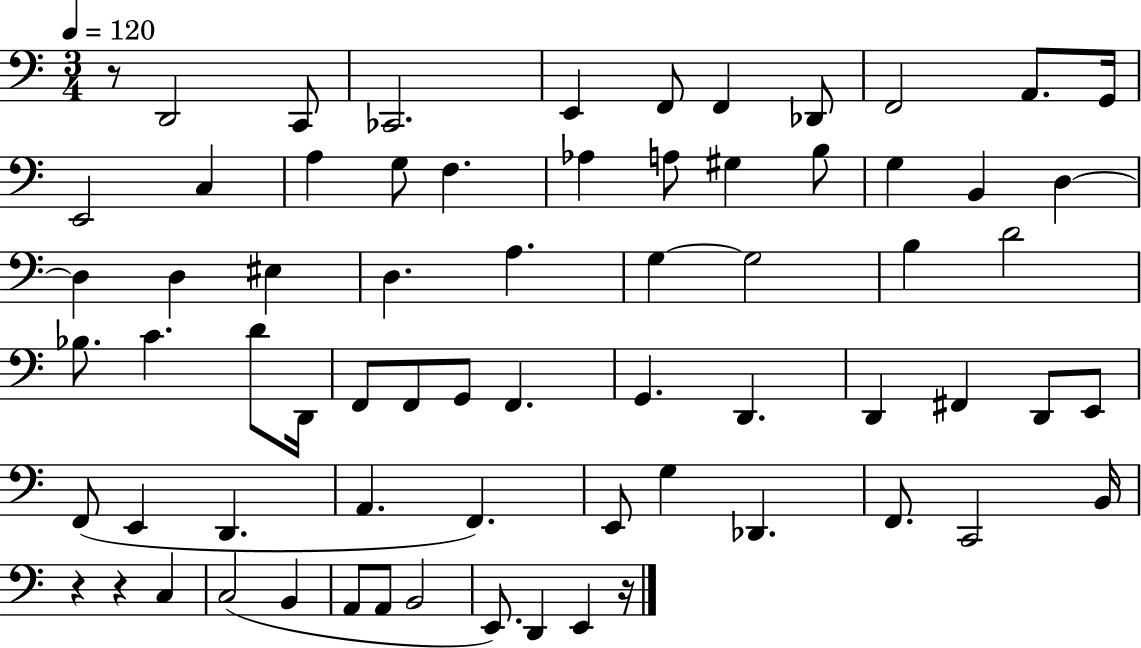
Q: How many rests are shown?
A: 4